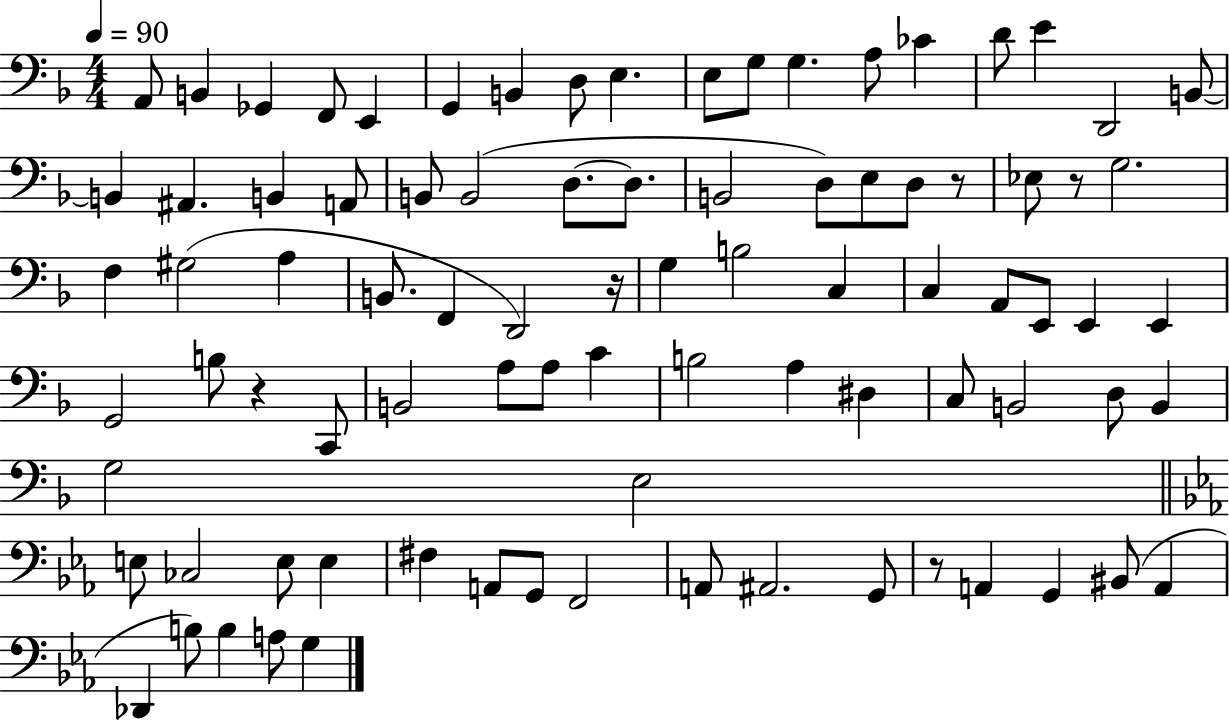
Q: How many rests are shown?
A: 5